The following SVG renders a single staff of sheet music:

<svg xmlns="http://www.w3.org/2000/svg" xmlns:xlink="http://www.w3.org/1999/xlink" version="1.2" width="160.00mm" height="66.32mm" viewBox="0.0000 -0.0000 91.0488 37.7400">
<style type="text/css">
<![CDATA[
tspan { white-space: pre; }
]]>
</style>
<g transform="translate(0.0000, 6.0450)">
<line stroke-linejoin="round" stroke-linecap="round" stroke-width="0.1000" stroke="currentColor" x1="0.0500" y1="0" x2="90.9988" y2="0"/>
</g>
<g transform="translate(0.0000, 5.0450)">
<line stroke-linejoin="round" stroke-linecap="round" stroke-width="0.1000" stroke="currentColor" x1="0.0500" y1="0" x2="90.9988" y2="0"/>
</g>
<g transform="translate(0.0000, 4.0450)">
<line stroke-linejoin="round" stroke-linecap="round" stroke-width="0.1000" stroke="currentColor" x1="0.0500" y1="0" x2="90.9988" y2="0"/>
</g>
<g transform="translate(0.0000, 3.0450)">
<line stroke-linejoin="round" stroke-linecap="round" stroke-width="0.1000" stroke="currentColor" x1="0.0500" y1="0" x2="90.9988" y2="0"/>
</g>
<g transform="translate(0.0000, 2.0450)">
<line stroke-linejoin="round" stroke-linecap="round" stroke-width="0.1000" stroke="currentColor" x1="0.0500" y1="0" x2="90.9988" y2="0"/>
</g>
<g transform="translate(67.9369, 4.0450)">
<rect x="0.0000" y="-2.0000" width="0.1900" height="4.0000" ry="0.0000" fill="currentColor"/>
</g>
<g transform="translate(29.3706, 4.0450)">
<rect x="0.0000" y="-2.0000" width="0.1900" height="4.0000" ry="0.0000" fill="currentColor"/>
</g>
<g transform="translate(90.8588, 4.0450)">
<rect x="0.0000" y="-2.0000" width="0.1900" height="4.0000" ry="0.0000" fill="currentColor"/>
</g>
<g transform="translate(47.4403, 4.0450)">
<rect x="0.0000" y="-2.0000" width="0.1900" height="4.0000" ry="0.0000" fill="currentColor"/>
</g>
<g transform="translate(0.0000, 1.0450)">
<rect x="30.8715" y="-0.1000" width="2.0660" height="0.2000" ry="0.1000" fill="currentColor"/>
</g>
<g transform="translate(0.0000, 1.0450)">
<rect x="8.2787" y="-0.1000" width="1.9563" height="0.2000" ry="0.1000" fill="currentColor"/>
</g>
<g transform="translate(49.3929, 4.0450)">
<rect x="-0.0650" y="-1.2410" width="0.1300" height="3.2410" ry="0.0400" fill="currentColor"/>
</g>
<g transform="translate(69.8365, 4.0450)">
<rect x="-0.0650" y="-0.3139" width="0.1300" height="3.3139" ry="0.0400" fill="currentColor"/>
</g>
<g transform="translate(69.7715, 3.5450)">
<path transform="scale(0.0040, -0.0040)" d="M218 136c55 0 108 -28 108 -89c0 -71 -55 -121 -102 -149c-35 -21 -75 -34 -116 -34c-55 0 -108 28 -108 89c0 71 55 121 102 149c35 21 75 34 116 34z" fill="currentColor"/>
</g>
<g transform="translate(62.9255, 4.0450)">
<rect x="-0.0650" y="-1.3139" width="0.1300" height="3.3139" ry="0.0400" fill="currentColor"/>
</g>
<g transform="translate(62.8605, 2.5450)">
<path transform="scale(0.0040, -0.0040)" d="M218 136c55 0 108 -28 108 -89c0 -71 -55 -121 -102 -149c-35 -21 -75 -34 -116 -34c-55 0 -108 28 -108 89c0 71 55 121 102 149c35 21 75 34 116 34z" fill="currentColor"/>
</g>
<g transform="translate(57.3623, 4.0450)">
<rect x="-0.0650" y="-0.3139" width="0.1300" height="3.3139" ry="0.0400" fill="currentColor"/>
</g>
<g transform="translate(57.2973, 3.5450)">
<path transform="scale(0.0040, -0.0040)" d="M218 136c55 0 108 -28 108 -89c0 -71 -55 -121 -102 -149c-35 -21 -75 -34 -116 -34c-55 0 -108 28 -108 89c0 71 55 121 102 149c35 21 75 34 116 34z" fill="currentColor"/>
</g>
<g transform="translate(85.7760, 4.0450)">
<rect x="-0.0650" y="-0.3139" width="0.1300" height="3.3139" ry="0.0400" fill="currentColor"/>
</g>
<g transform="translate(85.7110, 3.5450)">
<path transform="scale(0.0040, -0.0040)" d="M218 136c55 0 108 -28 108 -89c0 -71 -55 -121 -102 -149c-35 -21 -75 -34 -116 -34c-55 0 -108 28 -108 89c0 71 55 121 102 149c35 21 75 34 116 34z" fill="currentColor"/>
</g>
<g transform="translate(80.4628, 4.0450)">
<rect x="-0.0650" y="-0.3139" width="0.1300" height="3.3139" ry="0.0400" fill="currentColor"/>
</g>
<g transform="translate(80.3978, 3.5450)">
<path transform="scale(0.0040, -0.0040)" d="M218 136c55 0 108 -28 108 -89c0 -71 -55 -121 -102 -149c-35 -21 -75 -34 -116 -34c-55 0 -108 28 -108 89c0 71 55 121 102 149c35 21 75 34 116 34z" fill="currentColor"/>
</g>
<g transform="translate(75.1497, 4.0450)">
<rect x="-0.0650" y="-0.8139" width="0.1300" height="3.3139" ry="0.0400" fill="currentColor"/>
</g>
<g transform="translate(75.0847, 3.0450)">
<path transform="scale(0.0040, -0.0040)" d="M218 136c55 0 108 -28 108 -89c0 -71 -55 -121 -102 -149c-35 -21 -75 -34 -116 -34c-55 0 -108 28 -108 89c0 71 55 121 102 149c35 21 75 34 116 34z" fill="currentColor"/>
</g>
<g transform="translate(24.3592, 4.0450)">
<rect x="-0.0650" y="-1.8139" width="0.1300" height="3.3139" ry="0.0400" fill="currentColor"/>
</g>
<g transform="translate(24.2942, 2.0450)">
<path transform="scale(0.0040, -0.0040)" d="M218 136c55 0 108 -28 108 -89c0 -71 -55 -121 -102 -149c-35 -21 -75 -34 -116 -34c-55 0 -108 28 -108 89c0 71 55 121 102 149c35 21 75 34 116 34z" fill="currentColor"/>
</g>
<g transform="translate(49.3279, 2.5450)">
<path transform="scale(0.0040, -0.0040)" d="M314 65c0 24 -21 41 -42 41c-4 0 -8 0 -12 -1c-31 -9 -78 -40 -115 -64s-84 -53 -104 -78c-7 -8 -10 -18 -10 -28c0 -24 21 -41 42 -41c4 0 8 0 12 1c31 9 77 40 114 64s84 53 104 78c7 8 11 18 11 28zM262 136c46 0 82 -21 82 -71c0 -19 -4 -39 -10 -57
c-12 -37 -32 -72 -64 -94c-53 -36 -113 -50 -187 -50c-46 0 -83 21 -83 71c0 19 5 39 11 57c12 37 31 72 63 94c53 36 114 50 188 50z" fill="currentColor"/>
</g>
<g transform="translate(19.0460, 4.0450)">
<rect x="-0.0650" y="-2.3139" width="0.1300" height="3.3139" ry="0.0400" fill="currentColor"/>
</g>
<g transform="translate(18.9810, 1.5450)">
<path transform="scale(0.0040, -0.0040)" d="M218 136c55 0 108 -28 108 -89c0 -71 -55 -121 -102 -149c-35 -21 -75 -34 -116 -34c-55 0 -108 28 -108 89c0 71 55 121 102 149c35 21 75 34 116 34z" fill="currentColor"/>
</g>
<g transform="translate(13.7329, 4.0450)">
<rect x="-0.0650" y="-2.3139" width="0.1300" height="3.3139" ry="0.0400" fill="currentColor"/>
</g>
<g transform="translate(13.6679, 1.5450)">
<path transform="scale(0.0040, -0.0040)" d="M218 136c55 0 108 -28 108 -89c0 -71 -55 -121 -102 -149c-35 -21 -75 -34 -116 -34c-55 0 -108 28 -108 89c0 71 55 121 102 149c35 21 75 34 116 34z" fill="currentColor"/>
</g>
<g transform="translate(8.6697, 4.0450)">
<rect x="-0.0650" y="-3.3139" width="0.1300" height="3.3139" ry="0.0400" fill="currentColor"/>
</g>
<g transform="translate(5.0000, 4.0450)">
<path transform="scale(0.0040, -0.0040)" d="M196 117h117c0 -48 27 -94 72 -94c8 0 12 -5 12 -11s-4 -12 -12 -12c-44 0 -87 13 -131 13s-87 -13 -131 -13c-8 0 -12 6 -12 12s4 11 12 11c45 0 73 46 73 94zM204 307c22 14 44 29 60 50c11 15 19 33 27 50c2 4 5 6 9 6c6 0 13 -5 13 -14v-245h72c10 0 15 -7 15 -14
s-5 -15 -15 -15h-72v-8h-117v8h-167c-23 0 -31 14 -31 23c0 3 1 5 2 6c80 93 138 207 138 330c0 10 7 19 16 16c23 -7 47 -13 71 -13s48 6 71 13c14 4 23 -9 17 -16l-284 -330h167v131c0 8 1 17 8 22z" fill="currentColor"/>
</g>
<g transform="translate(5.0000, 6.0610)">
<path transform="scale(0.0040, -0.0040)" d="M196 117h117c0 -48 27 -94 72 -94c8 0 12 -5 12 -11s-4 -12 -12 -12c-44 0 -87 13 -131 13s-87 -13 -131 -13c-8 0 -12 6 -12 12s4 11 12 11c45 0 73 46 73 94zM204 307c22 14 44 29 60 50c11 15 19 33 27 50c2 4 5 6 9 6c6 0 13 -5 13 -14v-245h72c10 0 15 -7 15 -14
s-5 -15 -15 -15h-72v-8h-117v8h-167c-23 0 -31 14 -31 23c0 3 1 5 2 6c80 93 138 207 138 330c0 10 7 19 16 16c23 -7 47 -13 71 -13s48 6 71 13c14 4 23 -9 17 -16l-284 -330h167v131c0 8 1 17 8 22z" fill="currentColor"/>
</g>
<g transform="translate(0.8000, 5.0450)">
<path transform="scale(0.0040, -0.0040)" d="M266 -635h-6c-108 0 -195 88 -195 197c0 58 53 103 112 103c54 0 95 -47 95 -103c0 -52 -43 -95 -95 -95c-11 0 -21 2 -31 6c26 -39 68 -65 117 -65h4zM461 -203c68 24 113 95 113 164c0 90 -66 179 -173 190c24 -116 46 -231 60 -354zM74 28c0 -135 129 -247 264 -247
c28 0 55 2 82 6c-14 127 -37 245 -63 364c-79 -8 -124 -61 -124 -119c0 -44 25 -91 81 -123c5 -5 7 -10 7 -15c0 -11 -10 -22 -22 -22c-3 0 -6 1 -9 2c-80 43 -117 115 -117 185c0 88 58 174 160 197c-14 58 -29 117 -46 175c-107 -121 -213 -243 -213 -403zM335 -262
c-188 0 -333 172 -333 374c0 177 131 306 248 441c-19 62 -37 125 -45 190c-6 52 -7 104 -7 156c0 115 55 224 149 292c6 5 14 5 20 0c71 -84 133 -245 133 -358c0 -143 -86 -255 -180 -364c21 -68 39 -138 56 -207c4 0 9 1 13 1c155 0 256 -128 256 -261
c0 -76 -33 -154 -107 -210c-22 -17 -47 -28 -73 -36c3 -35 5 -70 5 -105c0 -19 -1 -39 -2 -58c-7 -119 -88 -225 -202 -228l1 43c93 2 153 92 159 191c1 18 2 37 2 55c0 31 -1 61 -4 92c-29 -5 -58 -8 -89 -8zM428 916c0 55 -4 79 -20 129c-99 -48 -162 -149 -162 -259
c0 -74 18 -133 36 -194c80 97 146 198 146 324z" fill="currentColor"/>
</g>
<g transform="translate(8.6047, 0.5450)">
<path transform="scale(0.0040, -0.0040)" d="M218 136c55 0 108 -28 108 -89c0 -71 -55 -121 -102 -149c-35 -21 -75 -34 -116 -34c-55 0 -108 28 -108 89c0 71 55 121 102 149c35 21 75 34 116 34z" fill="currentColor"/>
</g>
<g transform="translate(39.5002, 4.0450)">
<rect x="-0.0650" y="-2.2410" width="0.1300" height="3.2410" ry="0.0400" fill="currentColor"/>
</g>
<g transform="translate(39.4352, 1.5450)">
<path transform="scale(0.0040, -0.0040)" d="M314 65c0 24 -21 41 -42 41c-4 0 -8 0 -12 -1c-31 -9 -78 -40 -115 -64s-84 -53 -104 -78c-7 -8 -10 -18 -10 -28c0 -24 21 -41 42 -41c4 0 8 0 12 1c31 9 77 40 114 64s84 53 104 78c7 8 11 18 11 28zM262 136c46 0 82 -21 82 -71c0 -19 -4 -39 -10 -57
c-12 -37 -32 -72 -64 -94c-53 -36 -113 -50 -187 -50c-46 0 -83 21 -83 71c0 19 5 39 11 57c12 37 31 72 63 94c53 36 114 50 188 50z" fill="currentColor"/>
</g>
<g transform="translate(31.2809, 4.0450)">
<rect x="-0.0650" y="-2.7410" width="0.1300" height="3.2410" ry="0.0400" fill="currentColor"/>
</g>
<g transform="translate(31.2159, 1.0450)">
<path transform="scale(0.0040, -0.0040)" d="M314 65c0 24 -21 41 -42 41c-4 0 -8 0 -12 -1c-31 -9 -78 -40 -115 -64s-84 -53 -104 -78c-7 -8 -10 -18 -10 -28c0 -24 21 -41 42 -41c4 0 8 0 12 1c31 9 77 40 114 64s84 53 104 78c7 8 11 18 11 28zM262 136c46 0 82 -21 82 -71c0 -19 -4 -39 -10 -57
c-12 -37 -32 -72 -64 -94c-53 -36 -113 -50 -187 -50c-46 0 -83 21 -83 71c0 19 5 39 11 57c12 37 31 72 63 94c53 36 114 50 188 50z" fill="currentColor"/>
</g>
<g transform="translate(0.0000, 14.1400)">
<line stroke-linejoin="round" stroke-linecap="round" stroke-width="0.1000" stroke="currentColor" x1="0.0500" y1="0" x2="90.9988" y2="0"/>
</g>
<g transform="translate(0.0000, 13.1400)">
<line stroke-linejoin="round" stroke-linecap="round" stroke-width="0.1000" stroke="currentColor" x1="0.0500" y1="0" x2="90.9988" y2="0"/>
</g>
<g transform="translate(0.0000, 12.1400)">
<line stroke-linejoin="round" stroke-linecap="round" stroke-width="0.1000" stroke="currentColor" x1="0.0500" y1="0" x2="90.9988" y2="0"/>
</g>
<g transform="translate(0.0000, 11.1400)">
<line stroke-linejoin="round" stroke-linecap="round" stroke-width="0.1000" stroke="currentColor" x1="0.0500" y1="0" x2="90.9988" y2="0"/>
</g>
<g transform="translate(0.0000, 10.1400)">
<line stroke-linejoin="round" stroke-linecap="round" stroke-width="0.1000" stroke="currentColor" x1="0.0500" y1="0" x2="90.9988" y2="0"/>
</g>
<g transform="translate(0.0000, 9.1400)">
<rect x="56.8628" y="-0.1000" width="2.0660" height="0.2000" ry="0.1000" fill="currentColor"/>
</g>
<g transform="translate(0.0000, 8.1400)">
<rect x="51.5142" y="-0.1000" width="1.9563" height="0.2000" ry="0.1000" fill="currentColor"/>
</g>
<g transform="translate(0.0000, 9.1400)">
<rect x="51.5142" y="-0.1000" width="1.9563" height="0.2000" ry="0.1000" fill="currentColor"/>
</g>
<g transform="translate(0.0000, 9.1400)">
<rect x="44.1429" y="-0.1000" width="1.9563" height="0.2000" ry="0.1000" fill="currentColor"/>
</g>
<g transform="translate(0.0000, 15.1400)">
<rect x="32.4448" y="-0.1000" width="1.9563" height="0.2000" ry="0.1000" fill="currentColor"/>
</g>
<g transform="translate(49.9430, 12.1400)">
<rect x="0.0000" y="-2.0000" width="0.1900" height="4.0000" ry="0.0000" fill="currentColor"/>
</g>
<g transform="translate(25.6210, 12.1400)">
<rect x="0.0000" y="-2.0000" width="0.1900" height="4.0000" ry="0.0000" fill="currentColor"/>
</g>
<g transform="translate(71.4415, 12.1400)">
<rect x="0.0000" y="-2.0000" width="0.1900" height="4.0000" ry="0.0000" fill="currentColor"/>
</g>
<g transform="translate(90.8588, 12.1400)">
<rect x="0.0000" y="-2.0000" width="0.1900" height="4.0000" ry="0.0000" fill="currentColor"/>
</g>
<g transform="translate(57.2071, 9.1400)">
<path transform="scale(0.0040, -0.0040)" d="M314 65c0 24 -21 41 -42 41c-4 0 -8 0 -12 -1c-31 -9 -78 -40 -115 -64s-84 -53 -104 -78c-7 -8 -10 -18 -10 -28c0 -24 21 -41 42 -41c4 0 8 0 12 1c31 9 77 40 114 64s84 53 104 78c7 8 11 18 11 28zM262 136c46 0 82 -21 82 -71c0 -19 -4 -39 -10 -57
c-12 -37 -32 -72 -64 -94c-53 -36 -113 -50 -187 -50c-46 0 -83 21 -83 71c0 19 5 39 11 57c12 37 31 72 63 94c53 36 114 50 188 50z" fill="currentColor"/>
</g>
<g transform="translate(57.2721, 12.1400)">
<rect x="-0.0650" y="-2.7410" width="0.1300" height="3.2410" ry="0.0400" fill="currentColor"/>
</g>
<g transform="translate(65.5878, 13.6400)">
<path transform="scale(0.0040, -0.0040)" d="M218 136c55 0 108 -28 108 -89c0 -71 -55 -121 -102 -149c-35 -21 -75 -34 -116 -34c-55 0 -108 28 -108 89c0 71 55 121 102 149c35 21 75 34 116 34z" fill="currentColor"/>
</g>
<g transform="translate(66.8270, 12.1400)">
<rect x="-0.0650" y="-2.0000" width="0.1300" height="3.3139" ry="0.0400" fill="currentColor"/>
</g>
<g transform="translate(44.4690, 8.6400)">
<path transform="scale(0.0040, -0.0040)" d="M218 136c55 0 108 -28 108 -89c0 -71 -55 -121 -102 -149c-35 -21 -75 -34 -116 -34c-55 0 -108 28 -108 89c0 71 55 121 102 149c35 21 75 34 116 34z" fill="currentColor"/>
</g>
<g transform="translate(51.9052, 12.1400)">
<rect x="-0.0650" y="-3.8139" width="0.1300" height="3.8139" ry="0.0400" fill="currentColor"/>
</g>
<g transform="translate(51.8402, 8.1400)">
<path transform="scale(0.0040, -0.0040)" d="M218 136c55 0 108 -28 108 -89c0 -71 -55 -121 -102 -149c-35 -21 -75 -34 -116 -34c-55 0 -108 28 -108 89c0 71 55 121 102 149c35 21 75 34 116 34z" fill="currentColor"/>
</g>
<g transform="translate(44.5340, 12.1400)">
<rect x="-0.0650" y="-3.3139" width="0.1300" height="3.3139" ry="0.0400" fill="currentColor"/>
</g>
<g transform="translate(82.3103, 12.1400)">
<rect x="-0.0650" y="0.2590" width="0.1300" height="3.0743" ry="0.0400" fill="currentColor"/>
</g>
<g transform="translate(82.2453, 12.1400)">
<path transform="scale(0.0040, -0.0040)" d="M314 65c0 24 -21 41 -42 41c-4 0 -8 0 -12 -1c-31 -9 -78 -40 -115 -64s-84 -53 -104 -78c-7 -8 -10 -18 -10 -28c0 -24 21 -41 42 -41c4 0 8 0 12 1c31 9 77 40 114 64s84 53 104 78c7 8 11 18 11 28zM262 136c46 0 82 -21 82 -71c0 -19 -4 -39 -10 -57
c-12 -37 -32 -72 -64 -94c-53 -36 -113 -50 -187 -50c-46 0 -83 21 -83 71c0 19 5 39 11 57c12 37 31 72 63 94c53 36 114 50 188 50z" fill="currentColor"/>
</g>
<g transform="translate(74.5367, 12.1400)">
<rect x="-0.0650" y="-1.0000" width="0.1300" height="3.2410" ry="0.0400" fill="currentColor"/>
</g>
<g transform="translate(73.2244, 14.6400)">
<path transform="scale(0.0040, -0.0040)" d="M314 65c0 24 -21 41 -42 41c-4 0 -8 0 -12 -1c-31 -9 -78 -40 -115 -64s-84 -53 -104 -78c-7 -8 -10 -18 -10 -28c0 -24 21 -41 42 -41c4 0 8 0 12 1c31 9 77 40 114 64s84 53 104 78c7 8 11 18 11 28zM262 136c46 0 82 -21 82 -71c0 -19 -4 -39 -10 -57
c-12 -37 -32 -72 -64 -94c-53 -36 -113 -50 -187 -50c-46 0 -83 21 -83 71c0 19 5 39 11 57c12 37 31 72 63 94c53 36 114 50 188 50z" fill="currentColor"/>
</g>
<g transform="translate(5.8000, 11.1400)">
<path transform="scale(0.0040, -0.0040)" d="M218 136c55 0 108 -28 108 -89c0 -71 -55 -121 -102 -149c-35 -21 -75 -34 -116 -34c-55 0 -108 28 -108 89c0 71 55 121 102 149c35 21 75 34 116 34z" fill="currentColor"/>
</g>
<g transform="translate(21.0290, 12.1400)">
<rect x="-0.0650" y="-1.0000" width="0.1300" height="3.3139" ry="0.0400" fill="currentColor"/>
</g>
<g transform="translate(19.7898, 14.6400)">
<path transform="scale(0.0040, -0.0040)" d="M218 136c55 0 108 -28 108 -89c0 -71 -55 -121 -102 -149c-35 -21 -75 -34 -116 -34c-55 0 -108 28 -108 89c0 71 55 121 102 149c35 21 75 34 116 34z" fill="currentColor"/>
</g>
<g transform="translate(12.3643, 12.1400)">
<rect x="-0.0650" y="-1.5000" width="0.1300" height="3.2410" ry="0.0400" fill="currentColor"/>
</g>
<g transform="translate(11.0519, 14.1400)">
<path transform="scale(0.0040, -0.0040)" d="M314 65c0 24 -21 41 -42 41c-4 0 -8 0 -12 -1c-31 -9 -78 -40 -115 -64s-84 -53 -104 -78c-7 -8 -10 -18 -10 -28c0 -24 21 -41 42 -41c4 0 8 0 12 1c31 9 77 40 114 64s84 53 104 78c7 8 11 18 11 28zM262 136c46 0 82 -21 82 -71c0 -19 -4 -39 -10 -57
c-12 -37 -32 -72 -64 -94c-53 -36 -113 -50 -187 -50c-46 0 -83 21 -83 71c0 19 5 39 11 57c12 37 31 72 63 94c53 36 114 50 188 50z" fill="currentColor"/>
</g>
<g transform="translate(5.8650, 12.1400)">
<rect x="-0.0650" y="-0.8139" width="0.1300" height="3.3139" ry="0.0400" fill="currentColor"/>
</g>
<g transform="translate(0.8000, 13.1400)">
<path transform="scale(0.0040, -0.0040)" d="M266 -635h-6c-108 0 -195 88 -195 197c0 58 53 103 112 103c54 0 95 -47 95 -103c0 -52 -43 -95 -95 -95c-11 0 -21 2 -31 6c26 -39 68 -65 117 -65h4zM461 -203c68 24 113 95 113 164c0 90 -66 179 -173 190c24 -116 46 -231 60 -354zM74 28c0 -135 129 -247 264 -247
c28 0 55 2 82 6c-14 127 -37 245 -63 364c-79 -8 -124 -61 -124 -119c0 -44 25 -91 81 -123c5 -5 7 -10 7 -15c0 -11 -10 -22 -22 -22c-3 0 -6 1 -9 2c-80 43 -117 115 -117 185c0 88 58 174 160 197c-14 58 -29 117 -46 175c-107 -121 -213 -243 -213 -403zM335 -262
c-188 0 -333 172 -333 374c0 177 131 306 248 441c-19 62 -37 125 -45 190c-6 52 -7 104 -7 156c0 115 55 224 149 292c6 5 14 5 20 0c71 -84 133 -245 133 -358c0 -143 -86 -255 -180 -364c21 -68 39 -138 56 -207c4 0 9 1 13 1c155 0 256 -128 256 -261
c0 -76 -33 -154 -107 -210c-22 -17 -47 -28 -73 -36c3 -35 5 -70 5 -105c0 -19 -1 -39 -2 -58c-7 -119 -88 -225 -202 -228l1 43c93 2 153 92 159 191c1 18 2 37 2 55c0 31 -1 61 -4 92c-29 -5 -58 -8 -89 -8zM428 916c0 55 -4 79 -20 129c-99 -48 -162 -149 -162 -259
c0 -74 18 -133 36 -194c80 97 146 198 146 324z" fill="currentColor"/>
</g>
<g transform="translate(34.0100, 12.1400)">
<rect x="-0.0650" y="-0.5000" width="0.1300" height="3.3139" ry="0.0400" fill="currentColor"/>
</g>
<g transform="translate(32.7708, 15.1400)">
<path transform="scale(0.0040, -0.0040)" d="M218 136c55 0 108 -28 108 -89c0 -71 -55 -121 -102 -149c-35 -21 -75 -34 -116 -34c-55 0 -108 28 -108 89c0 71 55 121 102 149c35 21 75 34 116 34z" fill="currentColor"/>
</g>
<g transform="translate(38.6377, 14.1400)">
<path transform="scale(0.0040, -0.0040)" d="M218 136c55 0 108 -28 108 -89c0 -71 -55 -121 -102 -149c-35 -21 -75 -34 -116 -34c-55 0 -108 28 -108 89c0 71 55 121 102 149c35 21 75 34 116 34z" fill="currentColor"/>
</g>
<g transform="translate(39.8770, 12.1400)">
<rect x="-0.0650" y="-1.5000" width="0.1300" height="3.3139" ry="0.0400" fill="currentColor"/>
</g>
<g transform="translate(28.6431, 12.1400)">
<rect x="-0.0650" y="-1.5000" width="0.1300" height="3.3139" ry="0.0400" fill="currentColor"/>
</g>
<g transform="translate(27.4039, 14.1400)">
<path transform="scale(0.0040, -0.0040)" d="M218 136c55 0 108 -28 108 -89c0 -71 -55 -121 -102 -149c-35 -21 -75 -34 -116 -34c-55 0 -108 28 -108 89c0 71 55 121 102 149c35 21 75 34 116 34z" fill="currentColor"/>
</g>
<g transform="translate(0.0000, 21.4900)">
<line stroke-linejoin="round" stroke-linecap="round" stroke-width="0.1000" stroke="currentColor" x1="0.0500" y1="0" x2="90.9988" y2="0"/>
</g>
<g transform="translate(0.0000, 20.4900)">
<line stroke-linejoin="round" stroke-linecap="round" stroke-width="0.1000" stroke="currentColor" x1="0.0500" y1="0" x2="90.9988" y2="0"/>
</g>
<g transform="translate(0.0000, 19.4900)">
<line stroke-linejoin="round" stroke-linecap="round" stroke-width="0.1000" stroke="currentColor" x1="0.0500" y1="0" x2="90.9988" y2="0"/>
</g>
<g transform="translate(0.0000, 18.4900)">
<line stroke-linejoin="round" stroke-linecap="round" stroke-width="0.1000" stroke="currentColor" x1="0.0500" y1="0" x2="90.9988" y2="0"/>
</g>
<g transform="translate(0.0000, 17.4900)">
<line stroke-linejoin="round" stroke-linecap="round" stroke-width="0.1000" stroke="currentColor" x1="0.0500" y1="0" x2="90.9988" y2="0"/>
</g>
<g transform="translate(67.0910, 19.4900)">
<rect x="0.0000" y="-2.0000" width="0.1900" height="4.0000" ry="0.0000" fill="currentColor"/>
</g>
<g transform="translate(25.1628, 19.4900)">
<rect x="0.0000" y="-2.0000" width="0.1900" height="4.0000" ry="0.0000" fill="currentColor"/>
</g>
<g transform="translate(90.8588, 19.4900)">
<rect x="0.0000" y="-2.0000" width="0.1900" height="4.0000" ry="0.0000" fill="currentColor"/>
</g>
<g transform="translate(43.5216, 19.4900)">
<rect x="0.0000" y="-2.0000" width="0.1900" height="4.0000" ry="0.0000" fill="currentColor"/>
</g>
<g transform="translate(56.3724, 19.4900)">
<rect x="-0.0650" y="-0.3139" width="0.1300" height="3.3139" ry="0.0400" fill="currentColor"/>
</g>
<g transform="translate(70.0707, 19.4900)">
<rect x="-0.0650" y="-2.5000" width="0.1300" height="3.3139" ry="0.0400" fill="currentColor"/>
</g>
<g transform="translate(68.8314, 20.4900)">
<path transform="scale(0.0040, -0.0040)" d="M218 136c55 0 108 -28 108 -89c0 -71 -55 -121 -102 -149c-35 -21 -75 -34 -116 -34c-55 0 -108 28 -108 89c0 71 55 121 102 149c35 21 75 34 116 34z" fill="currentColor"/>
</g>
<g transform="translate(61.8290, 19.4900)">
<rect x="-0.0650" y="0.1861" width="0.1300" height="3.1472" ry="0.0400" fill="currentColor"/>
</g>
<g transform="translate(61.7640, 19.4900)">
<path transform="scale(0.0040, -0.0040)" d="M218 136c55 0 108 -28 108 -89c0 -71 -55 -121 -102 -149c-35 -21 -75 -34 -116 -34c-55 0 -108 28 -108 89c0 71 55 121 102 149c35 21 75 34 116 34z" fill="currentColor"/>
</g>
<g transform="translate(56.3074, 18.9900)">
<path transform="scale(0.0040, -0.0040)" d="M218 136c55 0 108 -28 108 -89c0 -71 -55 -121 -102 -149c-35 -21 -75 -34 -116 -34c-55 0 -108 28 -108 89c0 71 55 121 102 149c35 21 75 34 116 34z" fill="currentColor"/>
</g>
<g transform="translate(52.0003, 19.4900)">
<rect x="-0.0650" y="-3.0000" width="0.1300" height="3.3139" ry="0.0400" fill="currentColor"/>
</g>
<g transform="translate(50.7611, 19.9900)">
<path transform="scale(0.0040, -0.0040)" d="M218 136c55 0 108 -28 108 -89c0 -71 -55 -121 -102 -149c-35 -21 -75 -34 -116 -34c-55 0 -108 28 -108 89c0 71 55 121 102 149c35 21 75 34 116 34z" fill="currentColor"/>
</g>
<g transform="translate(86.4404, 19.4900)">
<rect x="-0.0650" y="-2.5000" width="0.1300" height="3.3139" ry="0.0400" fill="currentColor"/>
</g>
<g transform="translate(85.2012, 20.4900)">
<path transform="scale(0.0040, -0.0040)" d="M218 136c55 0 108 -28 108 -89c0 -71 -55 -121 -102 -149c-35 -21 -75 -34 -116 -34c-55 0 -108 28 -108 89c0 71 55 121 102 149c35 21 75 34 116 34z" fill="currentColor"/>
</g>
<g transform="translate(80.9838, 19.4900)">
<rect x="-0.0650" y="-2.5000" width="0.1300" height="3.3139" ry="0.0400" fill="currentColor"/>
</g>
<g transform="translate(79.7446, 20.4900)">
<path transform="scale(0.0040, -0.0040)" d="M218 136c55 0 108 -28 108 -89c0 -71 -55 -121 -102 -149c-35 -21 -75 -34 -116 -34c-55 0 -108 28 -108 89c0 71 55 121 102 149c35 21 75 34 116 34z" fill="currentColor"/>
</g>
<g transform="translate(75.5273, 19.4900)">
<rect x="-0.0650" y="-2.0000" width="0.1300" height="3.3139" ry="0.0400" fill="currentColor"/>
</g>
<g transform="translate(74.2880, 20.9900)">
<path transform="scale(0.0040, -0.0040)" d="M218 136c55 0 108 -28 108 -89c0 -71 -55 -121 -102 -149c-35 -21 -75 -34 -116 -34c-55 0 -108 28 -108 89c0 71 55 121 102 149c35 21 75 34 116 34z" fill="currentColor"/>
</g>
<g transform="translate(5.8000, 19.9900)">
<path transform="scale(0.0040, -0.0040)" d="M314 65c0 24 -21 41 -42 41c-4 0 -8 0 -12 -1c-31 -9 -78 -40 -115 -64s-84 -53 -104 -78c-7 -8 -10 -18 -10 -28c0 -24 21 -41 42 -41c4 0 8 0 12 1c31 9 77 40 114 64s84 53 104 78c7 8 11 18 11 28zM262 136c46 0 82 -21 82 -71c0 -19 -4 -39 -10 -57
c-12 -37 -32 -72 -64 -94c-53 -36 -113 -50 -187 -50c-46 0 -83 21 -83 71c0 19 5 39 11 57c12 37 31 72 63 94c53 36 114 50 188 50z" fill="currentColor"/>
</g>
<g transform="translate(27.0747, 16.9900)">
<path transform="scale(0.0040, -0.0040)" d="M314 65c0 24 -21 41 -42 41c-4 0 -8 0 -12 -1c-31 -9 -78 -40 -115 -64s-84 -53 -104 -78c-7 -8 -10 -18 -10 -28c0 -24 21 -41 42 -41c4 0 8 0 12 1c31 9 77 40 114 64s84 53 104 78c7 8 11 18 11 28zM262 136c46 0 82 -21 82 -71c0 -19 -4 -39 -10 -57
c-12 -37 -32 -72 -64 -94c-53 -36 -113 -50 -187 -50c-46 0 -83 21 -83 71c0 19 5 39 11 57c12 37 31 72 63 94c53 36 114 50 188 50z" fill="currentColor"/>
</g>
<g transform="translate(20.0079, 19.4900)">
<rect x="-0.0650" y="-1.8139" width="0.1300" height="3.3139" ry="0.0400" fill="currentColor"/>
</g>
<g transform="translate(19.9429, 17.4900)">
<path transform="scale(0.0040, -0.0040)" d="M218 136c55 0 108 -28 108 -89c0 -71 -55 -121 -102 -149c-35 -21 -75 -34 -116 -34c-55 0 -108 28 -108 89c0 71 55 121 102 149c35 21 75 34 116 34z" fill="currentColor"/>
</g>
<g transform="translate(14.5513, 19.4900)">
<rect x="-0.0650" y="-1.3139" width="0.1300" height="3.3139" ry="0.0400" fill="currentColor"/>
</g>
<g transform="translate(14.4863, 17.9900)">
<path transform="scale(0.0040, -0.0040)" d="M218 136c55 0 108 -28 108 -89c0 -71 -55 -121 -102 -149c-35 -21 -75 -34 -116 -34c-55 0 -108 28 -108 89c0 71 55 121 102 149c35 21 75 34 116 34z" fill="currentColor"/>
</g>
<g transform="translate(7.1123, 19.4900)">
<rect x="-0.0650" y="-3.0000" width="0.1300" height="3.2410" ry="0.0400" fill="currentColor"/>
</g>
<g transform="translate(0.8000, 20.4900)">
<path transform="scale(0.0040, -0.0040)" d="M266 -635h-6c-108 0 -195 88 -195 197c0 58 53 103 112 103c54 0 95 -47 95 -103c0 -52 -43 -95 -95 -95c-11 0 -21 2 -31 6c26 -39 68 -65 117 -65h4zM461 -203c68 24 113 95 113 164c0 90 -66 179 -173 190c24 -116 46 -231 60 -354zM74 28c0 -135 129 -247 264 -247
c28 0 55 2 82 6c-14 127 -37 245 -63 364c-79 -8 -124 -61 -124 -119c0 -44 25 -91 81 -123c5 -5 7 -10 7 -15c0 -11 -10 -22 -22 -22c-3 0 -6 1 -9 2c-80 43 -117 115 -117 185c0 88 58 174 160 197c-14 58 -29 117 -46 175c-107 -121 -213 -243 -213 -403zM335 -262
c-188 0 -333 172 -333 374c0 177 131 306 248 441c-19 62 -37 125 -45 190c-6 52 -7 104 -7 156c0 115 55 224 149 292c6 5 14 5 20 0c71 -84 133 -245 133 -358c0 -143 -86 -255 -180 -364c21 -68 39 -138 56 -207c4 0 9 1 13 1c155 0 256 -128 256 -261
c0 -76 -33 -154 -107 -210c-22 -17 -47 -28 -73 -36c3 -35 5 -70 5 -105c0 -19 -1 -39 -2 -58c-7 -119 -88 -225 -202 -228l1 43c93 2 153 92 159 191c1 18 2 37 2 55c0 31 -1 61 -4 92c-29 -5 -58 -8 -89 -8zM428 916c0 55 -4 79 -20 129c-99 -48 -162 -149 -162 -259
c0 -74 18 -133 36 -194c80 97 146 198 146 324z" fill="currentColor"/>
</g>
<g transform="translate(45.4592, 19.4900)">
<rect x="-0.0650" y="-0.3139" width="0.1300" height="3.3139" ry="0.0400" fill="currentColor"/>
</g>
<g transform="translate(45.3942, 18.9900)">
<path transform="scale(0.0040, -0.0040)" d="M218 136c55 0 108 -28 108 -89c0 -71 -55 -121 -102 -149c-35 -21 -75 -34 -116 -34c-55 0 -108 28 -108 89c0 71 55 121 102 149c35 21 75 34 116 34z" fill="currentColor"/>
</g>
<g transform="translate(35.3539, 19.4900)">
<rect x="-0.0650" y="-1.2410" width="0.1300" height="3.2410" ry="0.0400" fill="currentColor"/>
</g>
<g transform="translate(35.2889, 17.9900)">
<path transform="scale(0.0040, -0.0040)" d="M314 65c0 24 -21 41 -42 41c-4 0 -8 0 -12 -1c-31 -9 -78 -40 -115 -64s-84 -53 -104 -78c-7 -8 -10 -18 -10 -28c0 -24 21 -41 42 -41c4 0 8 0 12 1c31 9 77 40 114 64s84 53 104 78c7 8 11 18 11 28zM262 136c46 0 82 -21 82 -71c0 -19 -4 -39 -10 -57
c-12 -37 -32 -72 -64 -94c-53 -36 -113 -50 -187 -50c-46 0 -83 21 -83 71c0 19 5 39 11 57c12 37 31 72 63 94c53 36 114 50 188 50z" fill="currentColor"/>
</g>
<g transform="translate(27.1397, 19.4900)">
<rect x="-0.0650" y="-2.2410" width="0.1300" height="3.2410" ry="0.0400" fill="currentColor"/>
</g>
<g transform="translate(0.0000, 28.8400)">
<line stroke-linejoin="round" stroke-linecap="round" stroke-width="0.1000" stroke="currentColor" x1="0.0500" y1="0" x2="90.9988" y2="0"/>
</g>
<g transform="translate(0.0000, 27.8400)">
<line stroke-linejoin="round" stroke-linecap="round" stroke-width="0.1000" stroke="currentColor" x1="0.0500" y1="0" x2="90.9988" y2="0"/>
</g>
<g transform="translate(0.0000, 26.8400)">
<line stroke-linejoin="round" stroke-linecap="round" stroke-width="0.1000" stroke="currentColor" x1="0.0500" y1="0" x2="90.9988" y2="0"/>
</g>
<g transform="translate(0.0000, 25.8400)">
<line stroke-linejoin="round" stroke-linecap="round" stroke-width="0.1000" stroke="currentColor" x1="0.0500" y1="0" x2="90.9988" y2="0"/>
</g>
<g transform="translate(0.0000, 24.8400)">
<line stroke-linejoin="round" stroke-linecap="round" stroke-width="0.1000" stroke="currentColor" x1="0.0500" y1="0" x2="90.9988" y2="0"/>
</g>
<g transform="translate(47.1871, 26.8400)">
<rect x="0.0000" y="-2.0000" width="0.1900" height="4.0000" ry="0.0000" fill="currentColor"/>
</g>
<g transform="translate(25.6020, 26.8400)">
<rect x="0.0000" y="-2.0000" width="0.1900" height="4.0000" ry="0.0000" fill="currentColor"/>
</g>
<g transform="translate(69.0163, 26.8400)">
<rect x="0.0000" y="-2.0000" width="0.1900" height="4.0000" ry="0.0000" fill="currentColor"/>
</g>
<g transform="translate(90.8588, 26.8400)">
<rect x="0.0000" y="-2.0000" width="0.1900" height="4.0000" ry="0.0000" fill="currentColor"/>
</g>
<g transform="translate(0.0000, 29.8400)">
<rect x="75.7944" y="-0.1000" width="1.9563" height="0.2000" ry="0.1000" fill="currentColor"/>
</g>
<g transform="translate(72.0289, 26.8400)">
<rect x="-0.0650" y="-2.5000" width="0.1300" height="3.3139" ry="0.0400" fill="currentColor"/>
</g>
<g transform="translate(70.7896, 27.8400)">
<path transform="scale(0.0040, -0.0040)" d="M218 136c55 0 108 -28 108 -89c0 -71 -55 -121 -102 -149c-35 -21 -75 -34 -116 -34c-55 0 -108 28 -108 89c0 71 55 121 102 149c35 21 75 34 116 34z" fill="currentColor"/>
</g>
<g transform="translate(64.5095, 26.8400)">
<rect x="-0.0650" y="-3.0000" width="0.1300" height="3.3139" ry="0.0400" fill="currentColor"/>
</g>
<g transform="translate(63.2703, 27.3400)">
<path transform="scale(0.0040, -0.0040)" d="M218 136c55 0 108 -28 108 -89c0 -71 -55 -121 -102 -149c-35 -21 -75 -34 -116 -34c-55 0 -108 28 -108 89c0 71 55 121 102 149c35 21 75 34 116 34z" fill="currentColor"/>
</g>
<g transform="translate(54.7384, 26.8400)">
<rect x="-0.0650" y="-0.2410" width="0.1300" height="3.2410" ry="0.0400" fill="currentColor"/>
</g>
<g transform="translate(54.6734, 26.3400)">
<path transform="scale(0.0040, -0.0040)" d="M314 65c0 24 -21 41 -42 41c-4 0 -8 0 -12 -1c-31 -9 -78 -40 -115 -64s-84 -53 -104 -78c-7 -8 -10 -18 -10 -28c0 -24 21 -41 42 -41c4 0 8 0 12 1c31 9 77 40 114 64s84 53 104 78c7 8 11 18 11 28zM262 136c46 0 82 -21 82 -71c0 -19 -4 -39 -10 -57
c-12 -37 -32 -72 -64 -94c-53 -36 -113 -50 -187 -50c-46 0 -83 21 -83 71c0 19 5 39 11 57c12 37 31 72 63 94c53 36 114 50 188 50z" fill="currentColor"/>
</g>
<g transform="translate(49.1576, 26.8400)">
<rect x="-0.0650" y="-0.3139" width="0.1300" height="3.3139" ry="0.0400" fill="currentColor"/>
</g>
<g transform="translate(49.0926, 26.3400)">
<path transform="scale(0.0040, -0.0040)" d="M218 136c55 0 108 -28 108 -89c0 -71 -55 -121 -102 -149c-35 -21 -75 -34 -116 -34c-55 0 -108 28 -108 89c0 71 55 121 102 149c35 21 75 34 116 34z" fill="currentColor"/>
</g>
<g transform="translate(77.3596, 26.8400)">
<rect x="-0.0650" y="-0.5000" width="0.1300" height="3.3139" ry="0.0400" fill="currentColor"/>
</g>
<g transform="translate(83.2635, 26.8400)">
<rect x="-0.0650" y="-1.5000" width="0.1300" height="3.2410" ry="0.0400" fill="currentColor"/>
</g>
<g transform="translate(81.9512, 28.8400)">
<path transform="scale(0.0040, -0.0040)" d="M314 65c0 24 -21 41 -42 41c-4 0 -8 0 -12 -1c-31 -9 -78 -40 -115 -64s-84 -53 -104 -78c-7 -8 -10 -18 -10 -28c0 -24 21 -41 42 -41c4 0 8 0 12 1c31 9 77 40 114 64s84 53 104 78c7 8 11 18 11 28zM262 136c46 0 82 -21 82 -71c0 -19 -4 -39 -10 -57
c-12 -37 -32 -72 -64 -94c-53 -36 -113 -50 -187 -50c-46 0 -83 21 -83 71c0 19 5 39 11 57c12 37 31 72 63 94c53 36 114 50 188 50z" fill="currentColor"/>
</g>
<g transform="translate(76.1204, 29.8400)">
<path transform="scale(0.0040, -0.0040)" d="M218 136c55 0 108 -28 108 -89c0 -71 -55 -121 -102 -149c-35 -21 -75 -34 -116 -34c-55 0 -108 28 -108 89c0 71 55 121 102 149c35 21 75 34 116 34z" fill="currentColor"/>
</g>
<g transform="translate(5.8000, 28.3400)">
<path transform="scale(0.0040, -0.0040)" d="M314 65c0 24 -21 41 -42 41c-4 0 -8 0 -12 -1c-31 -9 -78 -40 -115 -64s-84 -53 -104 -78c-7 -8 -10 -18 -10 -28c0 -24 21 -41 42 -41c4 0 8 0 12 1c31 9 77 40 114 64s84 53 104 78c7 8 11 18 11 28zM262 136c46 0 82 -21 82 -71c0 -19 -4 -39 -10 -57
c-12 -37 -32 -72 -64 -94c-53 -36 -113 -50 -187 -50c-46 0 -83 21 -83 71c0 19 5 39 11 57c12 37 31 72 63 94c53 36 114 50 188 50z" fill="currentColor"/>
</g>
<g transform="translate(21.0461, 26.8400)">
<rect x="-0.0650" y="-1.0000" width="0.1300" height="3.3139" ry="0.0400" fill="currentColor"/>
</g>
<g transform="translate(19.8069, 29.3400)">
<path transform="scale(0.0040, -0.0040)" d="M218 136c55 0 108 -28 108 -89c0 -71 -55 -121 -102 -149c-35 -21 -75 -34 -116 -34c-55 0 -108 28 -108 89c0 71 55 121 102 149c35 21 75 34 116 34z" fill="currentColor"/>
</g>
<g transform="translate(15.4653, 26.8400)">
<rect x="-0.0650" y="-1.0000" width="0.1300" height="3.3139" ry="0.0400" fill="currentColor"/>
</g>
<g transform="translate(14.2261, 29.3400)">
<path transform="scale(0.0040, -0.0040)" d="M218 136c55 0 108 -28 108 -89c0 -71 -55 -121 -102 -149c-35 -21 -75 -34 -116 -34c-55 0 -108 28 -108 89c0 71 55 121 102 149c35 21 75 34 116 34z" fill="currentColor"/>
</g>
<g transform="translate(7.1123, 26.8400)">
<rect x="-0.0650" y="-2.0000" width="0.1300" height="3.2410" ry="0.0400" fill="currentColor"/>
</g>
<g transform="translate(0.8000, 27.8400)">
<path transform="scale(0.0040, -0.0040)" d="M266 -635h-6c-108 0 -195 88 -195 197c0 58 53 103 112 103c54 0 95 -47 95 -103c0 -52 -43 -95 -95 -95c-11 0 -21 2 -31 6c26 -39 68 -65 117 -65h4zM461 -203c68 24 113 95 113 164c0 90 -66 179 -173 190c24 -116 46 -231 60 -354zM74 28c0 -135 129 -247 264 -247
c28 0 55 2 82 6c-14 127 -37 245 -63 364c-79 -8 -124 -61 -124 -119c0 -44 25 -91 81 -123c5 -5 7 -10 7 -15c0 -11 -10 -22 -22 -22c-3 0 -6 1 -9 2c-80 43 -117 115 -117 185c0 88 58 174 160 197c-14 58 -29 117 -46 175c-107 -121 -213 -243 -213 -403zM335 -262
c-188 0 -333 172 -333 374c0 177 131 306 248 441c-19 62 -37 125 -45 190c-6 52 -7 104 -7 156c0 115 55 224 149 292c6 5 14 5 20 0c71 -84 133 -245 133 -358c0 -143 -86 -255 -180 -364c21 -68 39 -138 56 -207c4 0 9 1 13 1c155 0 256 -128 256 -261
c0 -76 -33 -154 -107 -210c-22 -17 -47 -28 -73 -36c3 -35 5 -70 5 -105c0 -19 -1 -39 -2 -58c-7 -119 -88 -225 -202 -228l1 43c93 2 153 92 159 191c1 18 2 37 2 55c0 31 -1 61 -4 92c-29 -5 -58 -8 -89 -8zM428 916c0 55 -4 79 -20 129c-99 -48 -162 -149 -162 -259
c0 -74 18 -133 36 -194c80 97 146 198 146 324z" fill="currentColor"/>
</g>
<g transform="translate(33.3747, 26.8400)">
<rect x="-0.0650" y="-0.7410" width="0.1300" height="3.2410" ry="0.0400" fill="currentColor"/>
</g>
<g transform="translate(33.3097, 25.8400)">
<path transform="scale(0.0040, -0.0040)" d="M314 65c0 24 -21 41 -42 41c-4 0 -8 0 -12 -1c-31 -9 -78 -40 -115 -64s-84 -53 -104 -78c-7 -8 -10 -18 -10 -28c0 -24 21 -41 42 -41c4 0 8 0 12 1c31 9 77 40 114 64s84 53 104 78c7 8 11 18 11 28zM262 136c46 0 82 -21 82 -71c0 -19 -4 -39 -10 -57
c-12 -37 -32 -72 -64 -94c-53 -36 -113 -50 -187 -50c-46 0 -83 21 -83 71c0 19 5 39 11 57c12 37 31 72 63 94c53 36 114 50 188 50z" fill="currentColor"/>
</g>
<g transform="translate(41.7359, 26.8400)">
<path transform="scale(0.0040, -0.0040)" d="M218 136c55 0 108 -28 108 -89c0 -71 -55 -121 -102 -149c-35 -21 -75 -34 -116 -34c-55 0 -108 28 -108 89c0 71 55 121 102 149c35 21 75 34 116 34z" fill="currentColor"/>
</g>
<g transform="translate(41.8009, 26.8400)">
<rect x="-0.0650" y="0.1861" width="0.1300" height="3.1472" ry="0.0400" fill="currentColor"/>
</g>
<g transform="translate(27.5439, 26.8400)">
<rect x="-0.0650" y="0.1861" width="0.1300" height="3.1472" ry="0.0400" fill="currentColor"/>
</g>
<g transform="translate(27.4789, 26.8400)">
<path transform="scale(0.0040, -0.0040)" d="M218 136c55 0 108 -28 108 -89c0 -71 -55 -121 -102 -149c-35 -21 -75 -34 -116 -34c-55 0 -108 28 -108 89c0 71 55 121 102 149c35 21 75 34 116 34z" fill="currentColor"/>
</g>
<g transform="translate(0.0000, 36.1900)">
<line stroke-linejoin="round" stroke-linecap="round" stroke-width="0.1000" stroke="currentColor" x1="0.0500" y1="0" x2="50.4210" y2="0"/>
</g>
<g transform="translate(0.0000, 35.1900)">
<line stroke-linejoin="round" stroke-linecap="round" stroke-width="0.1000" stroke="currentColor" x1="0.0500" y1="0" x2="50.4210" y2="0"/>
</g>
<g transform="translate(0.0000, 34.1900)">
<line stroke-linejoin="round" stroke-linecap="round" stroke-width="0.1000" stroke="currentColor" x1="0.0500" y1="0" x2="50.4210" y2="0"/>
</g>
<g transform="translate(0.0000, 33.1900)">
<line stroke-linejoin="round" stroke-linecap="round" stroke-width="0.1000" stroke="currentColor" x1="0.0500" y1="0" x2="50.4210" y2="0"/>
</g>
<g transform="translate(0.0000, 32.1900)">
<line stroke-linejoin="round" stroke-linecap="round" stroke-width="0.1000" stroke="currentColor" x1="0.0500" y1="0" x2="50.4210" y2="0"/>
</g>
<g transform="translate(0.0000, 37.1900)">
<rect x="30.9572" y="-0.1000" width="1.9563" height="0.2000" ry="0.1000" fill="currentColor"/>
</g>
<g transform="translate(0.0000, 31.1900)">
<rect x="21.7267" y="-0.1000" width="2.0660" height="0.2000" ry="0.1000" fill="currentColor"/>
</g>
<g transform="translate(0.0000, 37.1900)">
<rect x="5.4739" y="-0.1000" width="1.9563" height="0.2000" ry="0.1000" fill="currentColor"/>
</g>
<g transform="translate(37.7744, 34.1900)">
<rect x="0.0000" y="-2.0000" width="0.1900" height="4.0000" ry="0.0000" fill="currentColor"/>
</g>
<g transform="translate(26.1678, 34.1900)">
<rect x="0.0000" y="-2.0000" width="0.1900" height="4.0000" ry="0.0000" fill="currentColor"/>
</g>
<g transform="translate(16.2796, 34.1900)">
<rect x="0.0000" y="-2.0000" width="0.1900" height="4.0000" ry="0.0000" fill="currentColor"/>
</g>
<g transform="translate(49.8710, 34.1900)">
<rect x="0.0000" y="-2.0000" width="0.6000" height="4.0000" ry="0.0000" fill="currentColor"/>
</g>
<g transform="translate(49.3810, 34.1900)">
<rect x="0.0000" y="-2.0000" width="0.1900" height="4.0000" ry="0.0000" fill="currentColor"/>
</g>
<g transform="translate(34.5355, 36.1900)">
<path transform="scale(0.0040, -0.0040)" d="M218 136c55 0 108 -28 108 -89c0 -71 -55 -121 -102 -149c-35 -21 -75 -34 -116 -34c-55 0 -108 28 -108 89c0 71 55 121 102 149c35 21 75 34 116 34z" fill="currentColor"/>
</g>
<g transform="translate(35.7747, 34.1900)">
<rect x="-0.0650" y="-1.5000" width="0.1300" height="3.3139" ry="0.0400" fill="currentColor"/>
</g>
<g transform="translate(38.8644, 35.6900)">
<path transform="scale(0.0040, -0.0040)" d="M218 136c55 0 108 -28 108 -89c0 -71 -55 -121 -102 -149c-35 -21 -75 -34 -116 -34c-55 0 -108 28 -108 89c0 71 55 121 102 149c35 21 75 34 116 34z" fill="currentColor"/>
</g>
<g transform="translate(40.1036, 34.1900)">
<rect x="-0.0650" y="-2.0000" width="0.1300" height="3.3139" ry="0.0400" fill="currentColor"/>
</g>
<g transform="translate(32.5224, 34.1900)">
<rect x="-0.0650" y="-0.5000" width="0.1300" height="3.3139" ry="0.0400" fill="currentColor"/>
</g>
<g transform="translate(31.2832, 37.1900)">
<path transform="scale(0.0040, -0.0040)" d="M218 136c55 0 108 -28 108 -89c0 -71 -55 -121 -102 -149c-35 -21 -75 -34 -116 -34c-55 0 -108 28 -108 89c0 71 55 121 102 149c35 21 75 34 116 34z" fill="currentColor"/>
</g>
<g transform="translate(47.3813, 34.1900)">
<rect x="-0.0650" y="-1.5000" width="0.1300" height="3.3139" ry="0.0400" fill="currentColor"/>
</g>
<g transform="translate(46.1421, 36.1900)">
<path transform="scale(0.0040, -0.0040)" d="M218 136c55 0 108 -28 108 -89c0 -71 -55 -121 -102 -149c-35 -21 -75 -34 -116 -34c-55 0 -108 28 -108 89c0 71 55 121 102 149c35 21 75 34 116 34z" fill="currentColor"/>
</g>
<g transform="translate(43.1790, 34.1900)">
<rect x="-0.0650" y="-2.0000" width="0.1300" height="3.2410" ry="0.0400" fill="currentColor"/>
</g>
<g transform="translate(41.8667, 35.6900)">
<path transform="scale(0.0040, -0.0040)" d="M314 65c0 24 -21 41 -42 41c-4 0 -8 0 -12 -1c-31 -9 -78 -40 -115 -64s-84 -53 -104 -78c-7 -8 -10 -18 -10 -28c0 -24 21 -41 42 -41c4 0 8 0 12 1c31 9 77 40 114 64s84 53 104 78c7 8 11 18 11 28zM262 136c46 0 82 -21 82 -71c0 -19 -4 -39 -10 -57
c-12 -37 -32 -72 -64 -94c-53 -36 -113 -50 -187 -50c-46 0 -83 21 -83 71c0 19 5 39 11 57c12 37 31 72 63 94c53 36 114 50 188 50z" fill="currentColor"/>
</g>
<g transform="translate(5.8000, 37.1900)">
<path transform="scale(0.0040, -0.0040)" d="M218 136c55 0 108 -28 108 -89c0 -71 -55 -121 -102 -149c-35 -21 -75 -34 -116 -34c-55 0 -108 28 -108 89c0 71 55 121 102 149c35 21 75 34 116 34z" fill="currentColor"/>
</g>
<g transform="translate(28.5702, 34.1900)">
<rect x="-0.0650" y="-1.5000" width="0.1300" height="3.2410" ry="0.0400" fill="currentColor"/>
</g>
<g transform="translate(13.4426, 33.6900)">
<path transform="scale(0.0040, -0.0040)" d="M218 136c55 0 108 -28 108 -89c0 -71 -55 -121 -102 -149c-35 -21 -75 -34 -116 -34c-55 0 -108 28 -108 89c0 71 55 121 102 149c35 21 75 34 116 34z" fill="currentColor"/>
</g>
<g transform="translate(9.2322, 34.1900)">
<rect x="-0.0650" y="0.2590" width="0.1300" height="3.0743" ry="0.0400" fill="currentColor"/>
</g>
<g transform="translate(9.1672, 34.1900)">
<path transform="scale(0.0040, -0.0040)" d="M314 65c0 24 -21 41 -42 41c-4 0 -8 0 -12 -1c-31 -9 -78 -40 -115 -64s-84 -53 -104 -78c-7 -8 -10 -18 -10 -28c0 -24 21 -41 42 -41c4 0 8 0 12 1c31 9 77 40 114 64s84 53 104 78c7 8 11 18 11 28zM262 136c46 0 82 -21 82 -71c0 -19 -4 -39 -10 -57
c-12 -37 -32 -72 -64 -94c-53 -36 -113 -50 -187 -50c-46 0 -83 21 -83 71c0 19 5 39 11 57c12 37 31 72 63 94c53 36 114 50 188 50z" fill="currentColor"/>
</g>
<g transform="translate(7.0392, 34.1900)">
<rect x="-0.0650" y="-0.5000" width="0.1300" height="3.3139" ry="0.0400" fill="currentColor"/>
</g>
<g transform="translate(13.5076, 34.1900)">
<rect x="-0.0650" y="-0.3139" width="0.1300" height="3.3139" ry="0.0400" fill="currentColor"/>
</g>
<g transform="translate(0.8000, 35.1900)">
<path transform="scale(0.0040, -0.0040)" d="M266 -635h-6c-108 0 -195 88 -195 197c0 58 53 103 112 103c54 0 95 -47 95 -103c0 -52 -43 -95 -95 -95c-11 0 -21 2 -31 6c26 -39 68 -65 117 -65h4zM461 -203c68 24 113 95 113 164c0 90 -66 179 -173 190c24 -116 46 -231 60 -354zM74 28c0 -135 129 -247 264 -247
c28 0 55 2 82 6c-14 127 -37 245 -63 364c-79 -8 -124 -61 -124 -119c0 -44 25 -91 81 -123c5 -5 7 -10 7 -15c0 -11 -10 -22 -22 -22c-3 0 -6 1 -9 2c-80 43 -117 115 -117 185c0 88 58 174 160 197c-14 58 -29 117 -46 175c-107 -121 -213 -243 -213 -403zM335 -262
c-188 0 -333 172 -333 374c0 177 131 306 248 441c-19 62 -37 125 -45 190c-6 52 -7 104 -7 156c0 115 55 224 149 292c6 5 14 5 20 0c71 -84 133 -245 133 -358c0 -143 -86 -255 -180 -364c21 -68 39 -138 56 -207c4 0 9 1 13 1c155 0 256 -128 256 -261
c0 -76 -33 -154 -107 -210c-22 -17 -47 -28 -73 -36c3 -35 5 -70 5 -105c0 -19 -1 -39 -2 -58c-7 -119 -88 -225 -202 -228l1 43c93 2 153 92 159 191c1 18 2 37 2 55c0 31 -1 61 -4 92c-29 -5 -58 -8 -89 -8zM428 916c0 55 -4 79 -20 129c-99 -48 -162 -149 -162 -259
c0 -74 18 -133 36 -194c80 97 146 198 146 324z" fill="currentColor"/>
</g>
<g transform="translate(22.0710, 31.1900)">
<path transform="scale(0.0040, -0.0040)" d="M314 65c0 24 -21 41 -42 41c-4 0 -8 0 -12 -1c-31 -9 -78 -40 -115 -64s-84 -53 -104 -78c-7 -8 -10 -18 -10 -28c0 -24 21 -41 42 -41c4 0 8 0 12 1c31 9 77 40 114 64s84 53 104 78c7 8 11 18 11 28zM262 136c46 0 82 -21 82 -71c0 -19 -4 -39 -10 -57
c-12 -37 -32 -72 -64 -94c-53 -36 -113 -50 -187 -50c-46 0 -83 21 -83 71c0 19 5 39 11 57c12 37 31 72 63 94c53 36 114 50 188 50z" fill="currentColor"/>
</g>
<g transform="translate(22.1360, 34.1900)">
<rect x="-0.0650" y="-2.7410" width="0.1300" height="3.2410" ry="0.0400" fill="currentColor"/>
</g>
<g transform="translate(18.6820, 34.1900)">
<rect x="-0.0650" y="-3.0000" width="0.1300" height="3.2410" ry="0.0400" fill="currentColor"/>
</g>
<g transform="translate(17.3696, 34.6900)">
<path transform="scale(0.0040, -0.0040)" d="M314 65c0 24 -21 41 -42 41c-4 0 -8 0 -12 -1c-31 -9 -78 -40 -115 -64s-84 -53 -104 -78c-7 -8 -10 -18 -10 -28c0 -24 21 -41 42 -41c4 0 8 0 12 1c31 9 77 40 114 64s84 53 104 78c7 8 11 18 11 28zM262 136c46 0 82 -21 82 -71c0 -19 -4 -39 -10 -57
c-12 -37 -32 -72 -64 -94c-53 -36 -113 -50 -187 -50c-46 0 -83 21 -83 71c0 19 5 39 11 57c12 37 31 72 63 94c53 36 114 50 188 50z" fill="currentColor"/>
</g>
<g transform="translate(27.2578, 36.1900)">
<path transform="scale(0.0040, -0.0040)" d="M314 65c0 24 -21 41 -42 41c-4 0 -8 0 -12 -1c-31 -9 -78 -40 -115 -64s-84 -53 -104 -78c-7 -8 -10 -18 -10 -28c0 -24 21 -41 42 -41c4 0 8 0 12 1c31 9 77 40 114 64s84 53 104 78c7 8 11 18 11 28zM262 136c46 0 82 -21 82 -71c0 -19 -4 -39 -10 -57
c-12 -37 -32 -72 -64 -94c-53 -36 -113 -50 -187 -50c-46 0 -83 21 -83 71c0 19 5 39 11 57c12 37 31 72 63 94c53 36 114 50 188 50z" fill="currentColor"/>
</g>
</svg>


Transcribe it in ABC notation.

X:1
T:
M:4/4
L:1/8
K:C
b2 g2 g2 f2 | a4 g4 | e4 c2 e2 | c2 d2 c2 c2 |
d2 E4 D2 | E2 C2 E2 b2 | c'2 a4 F2 | D4 B4 |
A4 e2 f2 | g4 e4 | c2 A2 c2 B2 | G2 F2 G2 G2 |
F4 D2 D2 | B2 d4 B2 | c2 c4 A2 | G2 C2 E4 |
C2 B4 c2 | A4 a4 | E4 C2 E2 | F2 F4 E2 |]